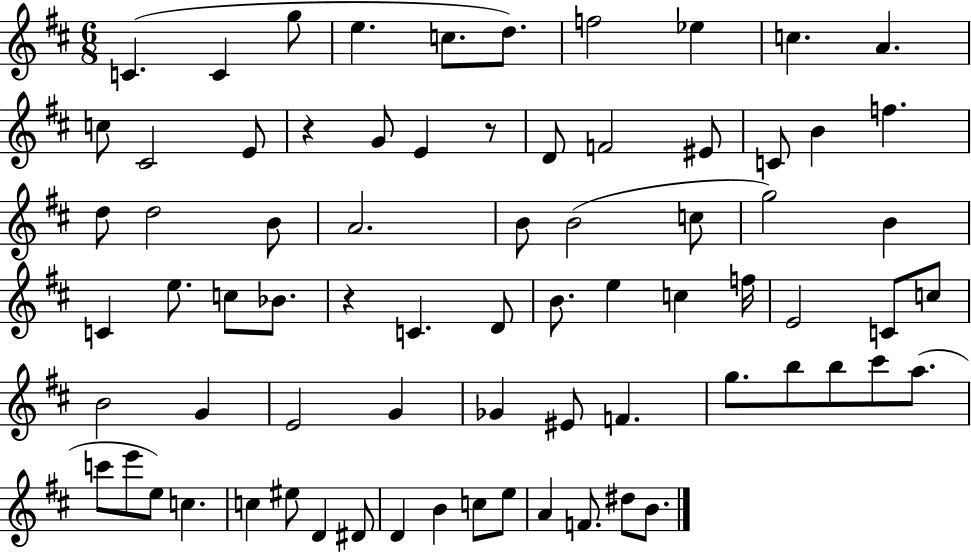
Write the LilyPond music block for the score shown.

{
  \clef treble
  \numericTimeSignature
  \time 6/8
  \key d \major
  c'4.( c'4 g''8 | e''4. c''8. d''8.) | f''2 ees''4 | c''4. a'4. | \break c''8 cis'2 e'8 | r4 g'8 e'4 r8 | d'8 f'2 eis'8 | c'8 b'4 f''4. | \break d''8 d''2 b'8 | a'2. | b'8 b'2( c''8 | g''2) b'4 | \break c'4 e''8. c''8 bes'8. | r4 c'4. d'8 | b'8. e''4 c''4 f''16 | e'2 c'8 c''8 | \break b'2 g'4 | e'2 g'4 | ges'4 eis'8 f'4. | g''8. b''8 b''8 cis'''8 a''8.( | \break c'''8 e'''8 e''8) c''4. | c''4 eis''8 d'4 dis'8 | d'4 b'4 c''8 e''8 | a'4 f'8. dis''8 b'8. | \break \bar "|."
}